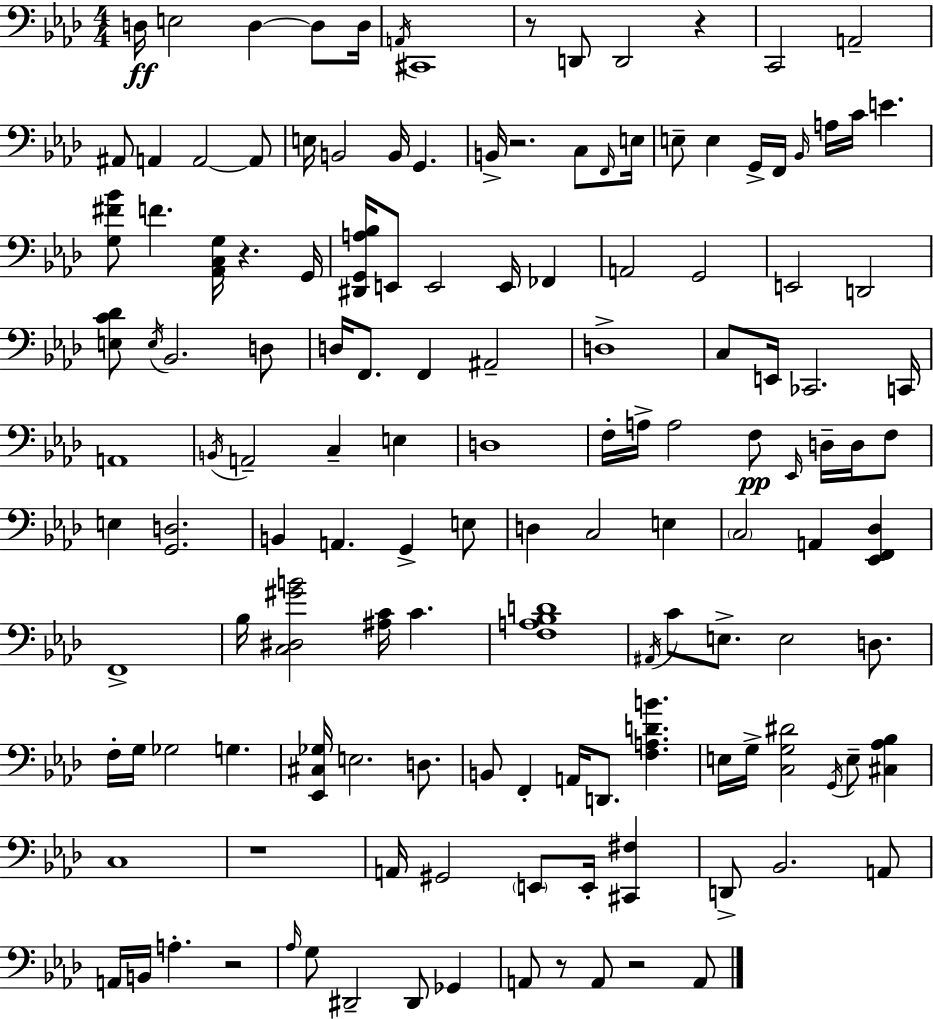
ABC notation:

X:1
T:
M:4/4
L:1/8
K:Ab clef=bass
!ff!=D,/2 =E,4 =D,2- =D, =D,/2 | {/=A,,/2} ^C,,8 | z =D,, =D,,4 z2 | C,,4 !tenuto!=A,,4 |
^A,, =A,,2 =A,,4- =A,, | =E,/2 =B,,4 =B,,/2 G,,3 | !accent!=B,,/2 z6 C, {F,,/2} =E,/2 | !tenuto!=E, =E,2 !accent!G,,/2 F,,/2 {B,,/2} =A,/2 C/2 =E3 |
[G,^FB] =F3 [A,,C,G,]/2 z3 G,,/2 | [^D,,G,,=A,B,]/2 =E,, =E,,4 =E,,/2 _F,,2 | =A,,4 G,,4 | =E,,4 =D,,4 |
[=E,CD] {/=E,/2} B,,6 =D, | =D,/2 F,,3/2 F,,2 !tenuto!^A,,4 | !accent!=D,8 | C, =E,,/2 _C,,6 =C,,/2 |
=A,,8 | {/=B,,/2} !tenuto!=A,,4 !tenuto!C,2 =E,2 | =D,8 | .F,/2 !accent!=A,/2 =A,4 !pp!F, {E,,/2} !tenuto!=D,/2 =D,/2 F, |
=E,2 [G,,=D,]6 | =B,,2 =A,,3 !accent!G,,2 =E, | =D,2 C,4 =E,2 | C,4 =A,,2 [E,,F,,D,]2 |
!accent!F,,8 | B,/2 [C,^D,^G=B]4 [^A,C]/2 C3 | [F,=A,B,=D]8 | {/^A,,/2} C !accent!=E,3/2 =E,4 =D,3/2 |
.F,/2 G,/2 _G,4 =G,3 | [E,,^C,_G,]/2 =E,6 =D,3/2 | =B,, .F,,2 =A,,/2 =D,,3/2 [F,=A,=D=B]3 | =E,/2 !accent!G,/2 [C,G,^D]4 {/G,,/2} !tenuto!=E, [^C,A,B,]2 |
C,8 | z8 | =A,,/2 ^G,,4 =E,, .=E,,/2 [^C,,^F,]2 | !accent!=D,, B,,6 =A,, |
=A,,/2 =B,,/2 .=A,3 z4 | {A,/2} G, !tenuto!^D,,4 ^D,, _G,,2 | =A,, z =A,, z4 =A,, |]